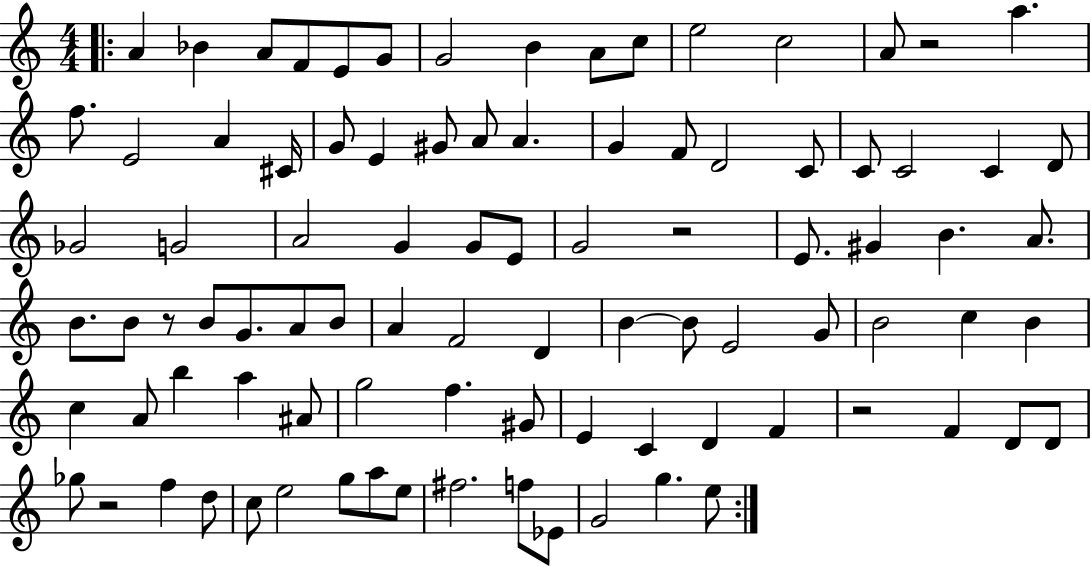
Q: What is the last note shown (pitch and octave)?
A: E5